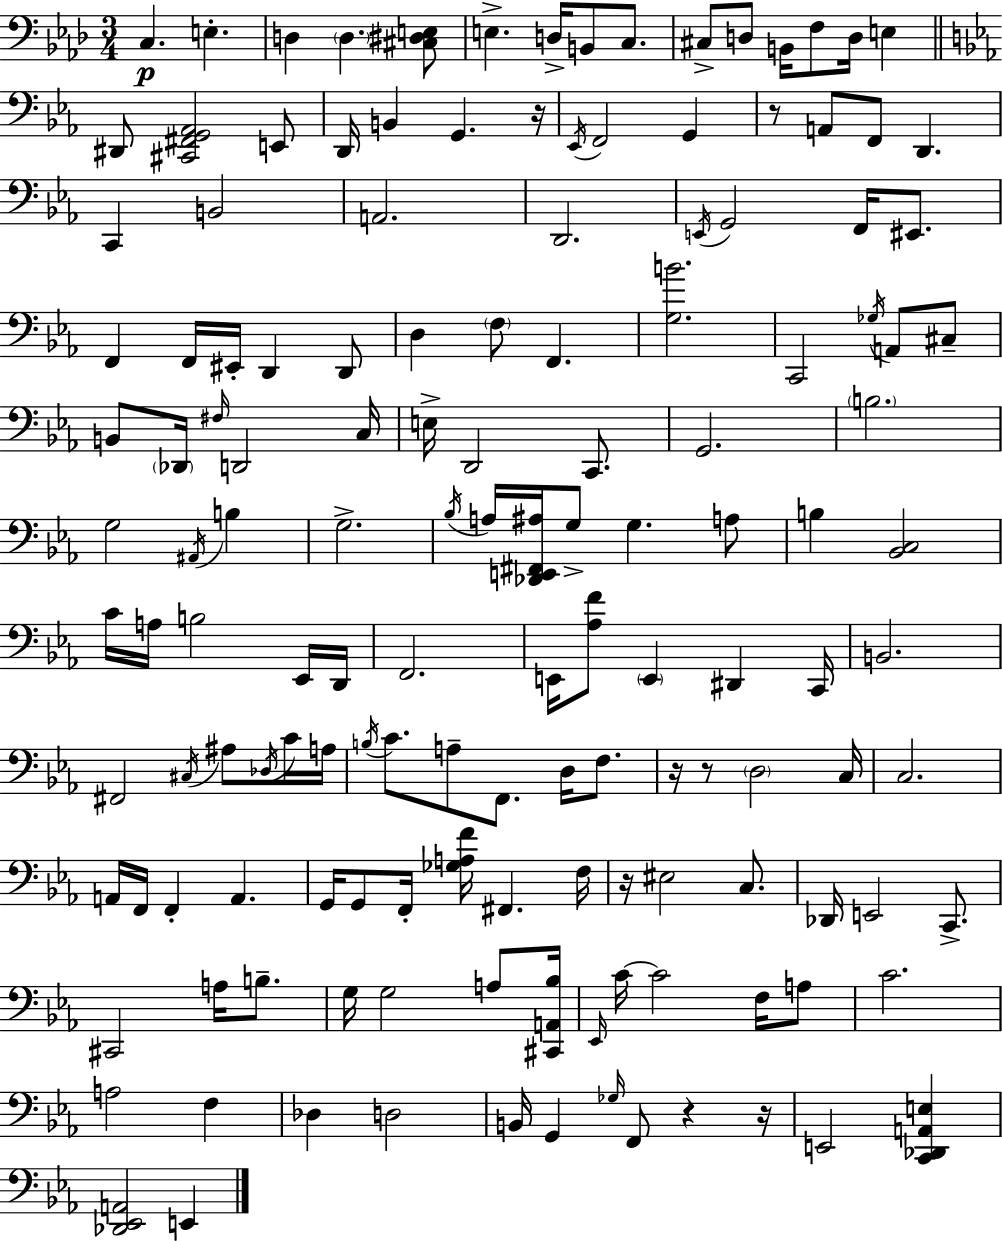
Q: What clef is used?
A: bass